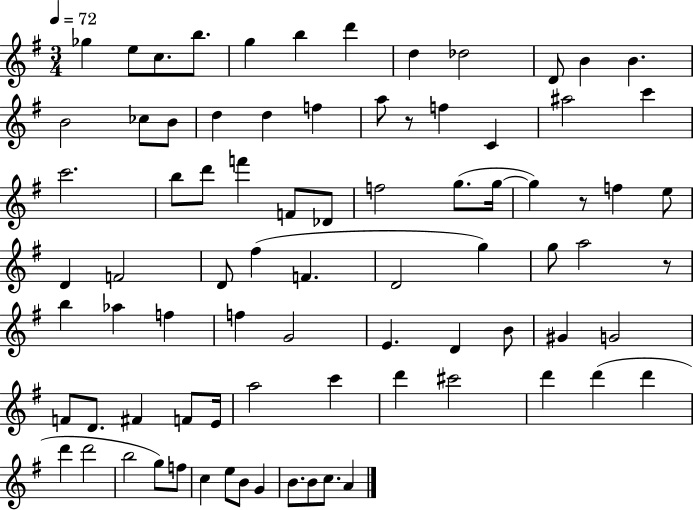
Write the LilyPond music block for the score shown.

{
  \clef treble
  \numericTimeSignature
  \time 3/4
  \key g \major
  \tempo 4 = 72
  ges''4 e''8 c''8. b''8. | g''4 b''4 d'''4 | d''4 des''2 | d'8 b'4 b'4. | \break b'2 ces''8 b'8 | d''4 d''4 f''4 | a''8 r8 f''4 c'4 | ais''2 c'''4 | \break c'''2. | b''8 d'''8 f'''4 f'8 des'8 | f''2 g''8.( g''16~ | g''4) r8 f''4 e''8 | \break d'4 f'2 | d'8 fis''4( f'4. | d'2 g''4) | g''8 a''2 r8 | \break b''4 aes''4 f''4 | f''4 g'2 | e'4. d'4 b'8 | gis'4 g'2 | \break f'8 d'8. fis'4 f'8 e'16 | a''2 c'''4 | d'''4 cis'''2 | d'''4 d'''4( d'''4 | \break d'''4 d'''2 | b''2 g''8) f''8 | c''4 e''8 b'8 g'4 | b'8. b'8 c''8. a'4 | \break \bar "|."
}